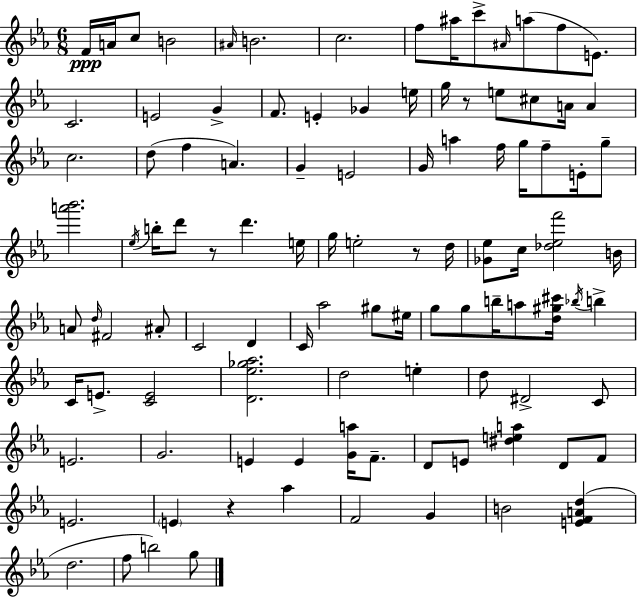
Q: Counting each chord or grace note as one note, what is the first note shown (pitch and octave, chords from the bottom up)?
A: F4